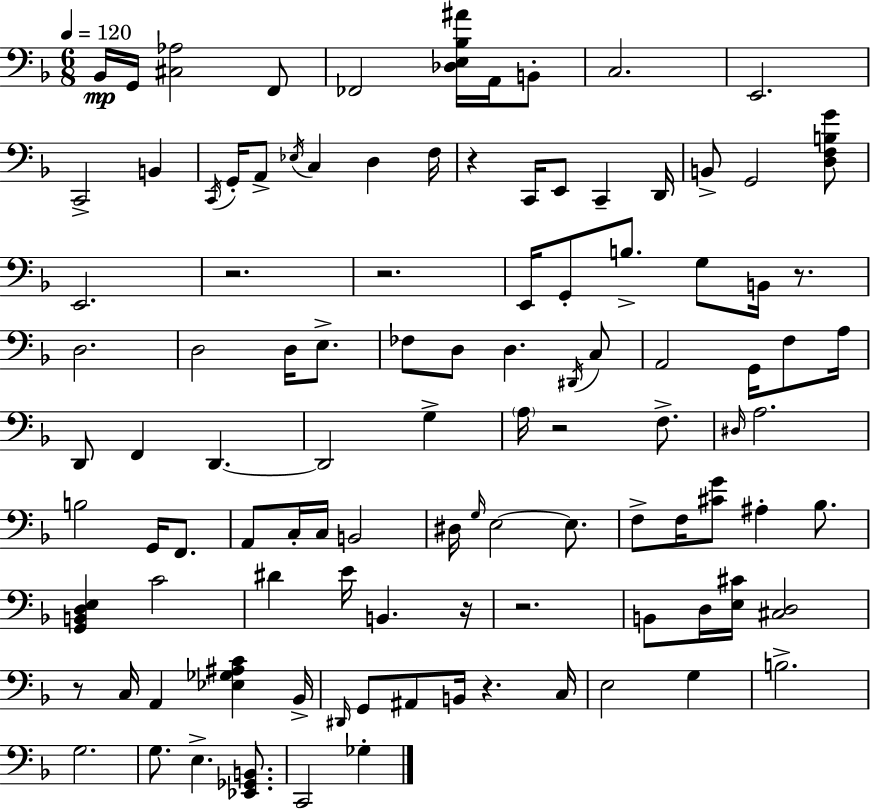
{
  \clef bass
  \numericTimeSignature
  \time 6/8
  \key f \major
  \tempo 4 = 120
  bes,16\mp g,16 <cis aes>2 f,8 | fes,2 <des e bes ais'>16 a,16 b,8-. | c2. | e,2. | \break c,2-> b,4 | \acciaccatura { c,16 } g,16-. a,8-> \acciaccatura { ees16 } c4 d4 f16 | r4 c,16 e,8 c,4-- d,16 | b,8-> g,2 <d f b g'>8 | \break e,2. | r2. | r2. | e,16 g,8-. b8.-> g8 b,16 r8. | \break d2. | d2 d16 e8.-> | fes8 d8 d4. \acciaccatura { dis,16 } c8 | a,2 g,16 f8 a16 | \break d,8 f,4 d,4.~ | d,2 g4-> | \parenthesize a16 r2 f8.-> | \grace { dis16 } a2. | \break b2 g,16 f,8. | a,8 c16-. c16 b,2 | dis16 \grace { g16 } e2~ e8. | f8-> f16 <cis' g'>8 ais4-. bes8. | \break <g, b, d e>4 c'2 | dis'4 e'16 b,4. r16 | r2. | b,8 d16 <e cis'>16 <cis d>2 | \break r8 c16 a,4 <ees ges ais c'>4 bes,16-> | \grace { dis,16 } g,8 ais,8 b,16 r4. c16 | e2 g4 | b2.-> | \break g2. | g8. e4.-> <ees, ges, b,>8. | c,2 ges4-. | \bar "|."
}